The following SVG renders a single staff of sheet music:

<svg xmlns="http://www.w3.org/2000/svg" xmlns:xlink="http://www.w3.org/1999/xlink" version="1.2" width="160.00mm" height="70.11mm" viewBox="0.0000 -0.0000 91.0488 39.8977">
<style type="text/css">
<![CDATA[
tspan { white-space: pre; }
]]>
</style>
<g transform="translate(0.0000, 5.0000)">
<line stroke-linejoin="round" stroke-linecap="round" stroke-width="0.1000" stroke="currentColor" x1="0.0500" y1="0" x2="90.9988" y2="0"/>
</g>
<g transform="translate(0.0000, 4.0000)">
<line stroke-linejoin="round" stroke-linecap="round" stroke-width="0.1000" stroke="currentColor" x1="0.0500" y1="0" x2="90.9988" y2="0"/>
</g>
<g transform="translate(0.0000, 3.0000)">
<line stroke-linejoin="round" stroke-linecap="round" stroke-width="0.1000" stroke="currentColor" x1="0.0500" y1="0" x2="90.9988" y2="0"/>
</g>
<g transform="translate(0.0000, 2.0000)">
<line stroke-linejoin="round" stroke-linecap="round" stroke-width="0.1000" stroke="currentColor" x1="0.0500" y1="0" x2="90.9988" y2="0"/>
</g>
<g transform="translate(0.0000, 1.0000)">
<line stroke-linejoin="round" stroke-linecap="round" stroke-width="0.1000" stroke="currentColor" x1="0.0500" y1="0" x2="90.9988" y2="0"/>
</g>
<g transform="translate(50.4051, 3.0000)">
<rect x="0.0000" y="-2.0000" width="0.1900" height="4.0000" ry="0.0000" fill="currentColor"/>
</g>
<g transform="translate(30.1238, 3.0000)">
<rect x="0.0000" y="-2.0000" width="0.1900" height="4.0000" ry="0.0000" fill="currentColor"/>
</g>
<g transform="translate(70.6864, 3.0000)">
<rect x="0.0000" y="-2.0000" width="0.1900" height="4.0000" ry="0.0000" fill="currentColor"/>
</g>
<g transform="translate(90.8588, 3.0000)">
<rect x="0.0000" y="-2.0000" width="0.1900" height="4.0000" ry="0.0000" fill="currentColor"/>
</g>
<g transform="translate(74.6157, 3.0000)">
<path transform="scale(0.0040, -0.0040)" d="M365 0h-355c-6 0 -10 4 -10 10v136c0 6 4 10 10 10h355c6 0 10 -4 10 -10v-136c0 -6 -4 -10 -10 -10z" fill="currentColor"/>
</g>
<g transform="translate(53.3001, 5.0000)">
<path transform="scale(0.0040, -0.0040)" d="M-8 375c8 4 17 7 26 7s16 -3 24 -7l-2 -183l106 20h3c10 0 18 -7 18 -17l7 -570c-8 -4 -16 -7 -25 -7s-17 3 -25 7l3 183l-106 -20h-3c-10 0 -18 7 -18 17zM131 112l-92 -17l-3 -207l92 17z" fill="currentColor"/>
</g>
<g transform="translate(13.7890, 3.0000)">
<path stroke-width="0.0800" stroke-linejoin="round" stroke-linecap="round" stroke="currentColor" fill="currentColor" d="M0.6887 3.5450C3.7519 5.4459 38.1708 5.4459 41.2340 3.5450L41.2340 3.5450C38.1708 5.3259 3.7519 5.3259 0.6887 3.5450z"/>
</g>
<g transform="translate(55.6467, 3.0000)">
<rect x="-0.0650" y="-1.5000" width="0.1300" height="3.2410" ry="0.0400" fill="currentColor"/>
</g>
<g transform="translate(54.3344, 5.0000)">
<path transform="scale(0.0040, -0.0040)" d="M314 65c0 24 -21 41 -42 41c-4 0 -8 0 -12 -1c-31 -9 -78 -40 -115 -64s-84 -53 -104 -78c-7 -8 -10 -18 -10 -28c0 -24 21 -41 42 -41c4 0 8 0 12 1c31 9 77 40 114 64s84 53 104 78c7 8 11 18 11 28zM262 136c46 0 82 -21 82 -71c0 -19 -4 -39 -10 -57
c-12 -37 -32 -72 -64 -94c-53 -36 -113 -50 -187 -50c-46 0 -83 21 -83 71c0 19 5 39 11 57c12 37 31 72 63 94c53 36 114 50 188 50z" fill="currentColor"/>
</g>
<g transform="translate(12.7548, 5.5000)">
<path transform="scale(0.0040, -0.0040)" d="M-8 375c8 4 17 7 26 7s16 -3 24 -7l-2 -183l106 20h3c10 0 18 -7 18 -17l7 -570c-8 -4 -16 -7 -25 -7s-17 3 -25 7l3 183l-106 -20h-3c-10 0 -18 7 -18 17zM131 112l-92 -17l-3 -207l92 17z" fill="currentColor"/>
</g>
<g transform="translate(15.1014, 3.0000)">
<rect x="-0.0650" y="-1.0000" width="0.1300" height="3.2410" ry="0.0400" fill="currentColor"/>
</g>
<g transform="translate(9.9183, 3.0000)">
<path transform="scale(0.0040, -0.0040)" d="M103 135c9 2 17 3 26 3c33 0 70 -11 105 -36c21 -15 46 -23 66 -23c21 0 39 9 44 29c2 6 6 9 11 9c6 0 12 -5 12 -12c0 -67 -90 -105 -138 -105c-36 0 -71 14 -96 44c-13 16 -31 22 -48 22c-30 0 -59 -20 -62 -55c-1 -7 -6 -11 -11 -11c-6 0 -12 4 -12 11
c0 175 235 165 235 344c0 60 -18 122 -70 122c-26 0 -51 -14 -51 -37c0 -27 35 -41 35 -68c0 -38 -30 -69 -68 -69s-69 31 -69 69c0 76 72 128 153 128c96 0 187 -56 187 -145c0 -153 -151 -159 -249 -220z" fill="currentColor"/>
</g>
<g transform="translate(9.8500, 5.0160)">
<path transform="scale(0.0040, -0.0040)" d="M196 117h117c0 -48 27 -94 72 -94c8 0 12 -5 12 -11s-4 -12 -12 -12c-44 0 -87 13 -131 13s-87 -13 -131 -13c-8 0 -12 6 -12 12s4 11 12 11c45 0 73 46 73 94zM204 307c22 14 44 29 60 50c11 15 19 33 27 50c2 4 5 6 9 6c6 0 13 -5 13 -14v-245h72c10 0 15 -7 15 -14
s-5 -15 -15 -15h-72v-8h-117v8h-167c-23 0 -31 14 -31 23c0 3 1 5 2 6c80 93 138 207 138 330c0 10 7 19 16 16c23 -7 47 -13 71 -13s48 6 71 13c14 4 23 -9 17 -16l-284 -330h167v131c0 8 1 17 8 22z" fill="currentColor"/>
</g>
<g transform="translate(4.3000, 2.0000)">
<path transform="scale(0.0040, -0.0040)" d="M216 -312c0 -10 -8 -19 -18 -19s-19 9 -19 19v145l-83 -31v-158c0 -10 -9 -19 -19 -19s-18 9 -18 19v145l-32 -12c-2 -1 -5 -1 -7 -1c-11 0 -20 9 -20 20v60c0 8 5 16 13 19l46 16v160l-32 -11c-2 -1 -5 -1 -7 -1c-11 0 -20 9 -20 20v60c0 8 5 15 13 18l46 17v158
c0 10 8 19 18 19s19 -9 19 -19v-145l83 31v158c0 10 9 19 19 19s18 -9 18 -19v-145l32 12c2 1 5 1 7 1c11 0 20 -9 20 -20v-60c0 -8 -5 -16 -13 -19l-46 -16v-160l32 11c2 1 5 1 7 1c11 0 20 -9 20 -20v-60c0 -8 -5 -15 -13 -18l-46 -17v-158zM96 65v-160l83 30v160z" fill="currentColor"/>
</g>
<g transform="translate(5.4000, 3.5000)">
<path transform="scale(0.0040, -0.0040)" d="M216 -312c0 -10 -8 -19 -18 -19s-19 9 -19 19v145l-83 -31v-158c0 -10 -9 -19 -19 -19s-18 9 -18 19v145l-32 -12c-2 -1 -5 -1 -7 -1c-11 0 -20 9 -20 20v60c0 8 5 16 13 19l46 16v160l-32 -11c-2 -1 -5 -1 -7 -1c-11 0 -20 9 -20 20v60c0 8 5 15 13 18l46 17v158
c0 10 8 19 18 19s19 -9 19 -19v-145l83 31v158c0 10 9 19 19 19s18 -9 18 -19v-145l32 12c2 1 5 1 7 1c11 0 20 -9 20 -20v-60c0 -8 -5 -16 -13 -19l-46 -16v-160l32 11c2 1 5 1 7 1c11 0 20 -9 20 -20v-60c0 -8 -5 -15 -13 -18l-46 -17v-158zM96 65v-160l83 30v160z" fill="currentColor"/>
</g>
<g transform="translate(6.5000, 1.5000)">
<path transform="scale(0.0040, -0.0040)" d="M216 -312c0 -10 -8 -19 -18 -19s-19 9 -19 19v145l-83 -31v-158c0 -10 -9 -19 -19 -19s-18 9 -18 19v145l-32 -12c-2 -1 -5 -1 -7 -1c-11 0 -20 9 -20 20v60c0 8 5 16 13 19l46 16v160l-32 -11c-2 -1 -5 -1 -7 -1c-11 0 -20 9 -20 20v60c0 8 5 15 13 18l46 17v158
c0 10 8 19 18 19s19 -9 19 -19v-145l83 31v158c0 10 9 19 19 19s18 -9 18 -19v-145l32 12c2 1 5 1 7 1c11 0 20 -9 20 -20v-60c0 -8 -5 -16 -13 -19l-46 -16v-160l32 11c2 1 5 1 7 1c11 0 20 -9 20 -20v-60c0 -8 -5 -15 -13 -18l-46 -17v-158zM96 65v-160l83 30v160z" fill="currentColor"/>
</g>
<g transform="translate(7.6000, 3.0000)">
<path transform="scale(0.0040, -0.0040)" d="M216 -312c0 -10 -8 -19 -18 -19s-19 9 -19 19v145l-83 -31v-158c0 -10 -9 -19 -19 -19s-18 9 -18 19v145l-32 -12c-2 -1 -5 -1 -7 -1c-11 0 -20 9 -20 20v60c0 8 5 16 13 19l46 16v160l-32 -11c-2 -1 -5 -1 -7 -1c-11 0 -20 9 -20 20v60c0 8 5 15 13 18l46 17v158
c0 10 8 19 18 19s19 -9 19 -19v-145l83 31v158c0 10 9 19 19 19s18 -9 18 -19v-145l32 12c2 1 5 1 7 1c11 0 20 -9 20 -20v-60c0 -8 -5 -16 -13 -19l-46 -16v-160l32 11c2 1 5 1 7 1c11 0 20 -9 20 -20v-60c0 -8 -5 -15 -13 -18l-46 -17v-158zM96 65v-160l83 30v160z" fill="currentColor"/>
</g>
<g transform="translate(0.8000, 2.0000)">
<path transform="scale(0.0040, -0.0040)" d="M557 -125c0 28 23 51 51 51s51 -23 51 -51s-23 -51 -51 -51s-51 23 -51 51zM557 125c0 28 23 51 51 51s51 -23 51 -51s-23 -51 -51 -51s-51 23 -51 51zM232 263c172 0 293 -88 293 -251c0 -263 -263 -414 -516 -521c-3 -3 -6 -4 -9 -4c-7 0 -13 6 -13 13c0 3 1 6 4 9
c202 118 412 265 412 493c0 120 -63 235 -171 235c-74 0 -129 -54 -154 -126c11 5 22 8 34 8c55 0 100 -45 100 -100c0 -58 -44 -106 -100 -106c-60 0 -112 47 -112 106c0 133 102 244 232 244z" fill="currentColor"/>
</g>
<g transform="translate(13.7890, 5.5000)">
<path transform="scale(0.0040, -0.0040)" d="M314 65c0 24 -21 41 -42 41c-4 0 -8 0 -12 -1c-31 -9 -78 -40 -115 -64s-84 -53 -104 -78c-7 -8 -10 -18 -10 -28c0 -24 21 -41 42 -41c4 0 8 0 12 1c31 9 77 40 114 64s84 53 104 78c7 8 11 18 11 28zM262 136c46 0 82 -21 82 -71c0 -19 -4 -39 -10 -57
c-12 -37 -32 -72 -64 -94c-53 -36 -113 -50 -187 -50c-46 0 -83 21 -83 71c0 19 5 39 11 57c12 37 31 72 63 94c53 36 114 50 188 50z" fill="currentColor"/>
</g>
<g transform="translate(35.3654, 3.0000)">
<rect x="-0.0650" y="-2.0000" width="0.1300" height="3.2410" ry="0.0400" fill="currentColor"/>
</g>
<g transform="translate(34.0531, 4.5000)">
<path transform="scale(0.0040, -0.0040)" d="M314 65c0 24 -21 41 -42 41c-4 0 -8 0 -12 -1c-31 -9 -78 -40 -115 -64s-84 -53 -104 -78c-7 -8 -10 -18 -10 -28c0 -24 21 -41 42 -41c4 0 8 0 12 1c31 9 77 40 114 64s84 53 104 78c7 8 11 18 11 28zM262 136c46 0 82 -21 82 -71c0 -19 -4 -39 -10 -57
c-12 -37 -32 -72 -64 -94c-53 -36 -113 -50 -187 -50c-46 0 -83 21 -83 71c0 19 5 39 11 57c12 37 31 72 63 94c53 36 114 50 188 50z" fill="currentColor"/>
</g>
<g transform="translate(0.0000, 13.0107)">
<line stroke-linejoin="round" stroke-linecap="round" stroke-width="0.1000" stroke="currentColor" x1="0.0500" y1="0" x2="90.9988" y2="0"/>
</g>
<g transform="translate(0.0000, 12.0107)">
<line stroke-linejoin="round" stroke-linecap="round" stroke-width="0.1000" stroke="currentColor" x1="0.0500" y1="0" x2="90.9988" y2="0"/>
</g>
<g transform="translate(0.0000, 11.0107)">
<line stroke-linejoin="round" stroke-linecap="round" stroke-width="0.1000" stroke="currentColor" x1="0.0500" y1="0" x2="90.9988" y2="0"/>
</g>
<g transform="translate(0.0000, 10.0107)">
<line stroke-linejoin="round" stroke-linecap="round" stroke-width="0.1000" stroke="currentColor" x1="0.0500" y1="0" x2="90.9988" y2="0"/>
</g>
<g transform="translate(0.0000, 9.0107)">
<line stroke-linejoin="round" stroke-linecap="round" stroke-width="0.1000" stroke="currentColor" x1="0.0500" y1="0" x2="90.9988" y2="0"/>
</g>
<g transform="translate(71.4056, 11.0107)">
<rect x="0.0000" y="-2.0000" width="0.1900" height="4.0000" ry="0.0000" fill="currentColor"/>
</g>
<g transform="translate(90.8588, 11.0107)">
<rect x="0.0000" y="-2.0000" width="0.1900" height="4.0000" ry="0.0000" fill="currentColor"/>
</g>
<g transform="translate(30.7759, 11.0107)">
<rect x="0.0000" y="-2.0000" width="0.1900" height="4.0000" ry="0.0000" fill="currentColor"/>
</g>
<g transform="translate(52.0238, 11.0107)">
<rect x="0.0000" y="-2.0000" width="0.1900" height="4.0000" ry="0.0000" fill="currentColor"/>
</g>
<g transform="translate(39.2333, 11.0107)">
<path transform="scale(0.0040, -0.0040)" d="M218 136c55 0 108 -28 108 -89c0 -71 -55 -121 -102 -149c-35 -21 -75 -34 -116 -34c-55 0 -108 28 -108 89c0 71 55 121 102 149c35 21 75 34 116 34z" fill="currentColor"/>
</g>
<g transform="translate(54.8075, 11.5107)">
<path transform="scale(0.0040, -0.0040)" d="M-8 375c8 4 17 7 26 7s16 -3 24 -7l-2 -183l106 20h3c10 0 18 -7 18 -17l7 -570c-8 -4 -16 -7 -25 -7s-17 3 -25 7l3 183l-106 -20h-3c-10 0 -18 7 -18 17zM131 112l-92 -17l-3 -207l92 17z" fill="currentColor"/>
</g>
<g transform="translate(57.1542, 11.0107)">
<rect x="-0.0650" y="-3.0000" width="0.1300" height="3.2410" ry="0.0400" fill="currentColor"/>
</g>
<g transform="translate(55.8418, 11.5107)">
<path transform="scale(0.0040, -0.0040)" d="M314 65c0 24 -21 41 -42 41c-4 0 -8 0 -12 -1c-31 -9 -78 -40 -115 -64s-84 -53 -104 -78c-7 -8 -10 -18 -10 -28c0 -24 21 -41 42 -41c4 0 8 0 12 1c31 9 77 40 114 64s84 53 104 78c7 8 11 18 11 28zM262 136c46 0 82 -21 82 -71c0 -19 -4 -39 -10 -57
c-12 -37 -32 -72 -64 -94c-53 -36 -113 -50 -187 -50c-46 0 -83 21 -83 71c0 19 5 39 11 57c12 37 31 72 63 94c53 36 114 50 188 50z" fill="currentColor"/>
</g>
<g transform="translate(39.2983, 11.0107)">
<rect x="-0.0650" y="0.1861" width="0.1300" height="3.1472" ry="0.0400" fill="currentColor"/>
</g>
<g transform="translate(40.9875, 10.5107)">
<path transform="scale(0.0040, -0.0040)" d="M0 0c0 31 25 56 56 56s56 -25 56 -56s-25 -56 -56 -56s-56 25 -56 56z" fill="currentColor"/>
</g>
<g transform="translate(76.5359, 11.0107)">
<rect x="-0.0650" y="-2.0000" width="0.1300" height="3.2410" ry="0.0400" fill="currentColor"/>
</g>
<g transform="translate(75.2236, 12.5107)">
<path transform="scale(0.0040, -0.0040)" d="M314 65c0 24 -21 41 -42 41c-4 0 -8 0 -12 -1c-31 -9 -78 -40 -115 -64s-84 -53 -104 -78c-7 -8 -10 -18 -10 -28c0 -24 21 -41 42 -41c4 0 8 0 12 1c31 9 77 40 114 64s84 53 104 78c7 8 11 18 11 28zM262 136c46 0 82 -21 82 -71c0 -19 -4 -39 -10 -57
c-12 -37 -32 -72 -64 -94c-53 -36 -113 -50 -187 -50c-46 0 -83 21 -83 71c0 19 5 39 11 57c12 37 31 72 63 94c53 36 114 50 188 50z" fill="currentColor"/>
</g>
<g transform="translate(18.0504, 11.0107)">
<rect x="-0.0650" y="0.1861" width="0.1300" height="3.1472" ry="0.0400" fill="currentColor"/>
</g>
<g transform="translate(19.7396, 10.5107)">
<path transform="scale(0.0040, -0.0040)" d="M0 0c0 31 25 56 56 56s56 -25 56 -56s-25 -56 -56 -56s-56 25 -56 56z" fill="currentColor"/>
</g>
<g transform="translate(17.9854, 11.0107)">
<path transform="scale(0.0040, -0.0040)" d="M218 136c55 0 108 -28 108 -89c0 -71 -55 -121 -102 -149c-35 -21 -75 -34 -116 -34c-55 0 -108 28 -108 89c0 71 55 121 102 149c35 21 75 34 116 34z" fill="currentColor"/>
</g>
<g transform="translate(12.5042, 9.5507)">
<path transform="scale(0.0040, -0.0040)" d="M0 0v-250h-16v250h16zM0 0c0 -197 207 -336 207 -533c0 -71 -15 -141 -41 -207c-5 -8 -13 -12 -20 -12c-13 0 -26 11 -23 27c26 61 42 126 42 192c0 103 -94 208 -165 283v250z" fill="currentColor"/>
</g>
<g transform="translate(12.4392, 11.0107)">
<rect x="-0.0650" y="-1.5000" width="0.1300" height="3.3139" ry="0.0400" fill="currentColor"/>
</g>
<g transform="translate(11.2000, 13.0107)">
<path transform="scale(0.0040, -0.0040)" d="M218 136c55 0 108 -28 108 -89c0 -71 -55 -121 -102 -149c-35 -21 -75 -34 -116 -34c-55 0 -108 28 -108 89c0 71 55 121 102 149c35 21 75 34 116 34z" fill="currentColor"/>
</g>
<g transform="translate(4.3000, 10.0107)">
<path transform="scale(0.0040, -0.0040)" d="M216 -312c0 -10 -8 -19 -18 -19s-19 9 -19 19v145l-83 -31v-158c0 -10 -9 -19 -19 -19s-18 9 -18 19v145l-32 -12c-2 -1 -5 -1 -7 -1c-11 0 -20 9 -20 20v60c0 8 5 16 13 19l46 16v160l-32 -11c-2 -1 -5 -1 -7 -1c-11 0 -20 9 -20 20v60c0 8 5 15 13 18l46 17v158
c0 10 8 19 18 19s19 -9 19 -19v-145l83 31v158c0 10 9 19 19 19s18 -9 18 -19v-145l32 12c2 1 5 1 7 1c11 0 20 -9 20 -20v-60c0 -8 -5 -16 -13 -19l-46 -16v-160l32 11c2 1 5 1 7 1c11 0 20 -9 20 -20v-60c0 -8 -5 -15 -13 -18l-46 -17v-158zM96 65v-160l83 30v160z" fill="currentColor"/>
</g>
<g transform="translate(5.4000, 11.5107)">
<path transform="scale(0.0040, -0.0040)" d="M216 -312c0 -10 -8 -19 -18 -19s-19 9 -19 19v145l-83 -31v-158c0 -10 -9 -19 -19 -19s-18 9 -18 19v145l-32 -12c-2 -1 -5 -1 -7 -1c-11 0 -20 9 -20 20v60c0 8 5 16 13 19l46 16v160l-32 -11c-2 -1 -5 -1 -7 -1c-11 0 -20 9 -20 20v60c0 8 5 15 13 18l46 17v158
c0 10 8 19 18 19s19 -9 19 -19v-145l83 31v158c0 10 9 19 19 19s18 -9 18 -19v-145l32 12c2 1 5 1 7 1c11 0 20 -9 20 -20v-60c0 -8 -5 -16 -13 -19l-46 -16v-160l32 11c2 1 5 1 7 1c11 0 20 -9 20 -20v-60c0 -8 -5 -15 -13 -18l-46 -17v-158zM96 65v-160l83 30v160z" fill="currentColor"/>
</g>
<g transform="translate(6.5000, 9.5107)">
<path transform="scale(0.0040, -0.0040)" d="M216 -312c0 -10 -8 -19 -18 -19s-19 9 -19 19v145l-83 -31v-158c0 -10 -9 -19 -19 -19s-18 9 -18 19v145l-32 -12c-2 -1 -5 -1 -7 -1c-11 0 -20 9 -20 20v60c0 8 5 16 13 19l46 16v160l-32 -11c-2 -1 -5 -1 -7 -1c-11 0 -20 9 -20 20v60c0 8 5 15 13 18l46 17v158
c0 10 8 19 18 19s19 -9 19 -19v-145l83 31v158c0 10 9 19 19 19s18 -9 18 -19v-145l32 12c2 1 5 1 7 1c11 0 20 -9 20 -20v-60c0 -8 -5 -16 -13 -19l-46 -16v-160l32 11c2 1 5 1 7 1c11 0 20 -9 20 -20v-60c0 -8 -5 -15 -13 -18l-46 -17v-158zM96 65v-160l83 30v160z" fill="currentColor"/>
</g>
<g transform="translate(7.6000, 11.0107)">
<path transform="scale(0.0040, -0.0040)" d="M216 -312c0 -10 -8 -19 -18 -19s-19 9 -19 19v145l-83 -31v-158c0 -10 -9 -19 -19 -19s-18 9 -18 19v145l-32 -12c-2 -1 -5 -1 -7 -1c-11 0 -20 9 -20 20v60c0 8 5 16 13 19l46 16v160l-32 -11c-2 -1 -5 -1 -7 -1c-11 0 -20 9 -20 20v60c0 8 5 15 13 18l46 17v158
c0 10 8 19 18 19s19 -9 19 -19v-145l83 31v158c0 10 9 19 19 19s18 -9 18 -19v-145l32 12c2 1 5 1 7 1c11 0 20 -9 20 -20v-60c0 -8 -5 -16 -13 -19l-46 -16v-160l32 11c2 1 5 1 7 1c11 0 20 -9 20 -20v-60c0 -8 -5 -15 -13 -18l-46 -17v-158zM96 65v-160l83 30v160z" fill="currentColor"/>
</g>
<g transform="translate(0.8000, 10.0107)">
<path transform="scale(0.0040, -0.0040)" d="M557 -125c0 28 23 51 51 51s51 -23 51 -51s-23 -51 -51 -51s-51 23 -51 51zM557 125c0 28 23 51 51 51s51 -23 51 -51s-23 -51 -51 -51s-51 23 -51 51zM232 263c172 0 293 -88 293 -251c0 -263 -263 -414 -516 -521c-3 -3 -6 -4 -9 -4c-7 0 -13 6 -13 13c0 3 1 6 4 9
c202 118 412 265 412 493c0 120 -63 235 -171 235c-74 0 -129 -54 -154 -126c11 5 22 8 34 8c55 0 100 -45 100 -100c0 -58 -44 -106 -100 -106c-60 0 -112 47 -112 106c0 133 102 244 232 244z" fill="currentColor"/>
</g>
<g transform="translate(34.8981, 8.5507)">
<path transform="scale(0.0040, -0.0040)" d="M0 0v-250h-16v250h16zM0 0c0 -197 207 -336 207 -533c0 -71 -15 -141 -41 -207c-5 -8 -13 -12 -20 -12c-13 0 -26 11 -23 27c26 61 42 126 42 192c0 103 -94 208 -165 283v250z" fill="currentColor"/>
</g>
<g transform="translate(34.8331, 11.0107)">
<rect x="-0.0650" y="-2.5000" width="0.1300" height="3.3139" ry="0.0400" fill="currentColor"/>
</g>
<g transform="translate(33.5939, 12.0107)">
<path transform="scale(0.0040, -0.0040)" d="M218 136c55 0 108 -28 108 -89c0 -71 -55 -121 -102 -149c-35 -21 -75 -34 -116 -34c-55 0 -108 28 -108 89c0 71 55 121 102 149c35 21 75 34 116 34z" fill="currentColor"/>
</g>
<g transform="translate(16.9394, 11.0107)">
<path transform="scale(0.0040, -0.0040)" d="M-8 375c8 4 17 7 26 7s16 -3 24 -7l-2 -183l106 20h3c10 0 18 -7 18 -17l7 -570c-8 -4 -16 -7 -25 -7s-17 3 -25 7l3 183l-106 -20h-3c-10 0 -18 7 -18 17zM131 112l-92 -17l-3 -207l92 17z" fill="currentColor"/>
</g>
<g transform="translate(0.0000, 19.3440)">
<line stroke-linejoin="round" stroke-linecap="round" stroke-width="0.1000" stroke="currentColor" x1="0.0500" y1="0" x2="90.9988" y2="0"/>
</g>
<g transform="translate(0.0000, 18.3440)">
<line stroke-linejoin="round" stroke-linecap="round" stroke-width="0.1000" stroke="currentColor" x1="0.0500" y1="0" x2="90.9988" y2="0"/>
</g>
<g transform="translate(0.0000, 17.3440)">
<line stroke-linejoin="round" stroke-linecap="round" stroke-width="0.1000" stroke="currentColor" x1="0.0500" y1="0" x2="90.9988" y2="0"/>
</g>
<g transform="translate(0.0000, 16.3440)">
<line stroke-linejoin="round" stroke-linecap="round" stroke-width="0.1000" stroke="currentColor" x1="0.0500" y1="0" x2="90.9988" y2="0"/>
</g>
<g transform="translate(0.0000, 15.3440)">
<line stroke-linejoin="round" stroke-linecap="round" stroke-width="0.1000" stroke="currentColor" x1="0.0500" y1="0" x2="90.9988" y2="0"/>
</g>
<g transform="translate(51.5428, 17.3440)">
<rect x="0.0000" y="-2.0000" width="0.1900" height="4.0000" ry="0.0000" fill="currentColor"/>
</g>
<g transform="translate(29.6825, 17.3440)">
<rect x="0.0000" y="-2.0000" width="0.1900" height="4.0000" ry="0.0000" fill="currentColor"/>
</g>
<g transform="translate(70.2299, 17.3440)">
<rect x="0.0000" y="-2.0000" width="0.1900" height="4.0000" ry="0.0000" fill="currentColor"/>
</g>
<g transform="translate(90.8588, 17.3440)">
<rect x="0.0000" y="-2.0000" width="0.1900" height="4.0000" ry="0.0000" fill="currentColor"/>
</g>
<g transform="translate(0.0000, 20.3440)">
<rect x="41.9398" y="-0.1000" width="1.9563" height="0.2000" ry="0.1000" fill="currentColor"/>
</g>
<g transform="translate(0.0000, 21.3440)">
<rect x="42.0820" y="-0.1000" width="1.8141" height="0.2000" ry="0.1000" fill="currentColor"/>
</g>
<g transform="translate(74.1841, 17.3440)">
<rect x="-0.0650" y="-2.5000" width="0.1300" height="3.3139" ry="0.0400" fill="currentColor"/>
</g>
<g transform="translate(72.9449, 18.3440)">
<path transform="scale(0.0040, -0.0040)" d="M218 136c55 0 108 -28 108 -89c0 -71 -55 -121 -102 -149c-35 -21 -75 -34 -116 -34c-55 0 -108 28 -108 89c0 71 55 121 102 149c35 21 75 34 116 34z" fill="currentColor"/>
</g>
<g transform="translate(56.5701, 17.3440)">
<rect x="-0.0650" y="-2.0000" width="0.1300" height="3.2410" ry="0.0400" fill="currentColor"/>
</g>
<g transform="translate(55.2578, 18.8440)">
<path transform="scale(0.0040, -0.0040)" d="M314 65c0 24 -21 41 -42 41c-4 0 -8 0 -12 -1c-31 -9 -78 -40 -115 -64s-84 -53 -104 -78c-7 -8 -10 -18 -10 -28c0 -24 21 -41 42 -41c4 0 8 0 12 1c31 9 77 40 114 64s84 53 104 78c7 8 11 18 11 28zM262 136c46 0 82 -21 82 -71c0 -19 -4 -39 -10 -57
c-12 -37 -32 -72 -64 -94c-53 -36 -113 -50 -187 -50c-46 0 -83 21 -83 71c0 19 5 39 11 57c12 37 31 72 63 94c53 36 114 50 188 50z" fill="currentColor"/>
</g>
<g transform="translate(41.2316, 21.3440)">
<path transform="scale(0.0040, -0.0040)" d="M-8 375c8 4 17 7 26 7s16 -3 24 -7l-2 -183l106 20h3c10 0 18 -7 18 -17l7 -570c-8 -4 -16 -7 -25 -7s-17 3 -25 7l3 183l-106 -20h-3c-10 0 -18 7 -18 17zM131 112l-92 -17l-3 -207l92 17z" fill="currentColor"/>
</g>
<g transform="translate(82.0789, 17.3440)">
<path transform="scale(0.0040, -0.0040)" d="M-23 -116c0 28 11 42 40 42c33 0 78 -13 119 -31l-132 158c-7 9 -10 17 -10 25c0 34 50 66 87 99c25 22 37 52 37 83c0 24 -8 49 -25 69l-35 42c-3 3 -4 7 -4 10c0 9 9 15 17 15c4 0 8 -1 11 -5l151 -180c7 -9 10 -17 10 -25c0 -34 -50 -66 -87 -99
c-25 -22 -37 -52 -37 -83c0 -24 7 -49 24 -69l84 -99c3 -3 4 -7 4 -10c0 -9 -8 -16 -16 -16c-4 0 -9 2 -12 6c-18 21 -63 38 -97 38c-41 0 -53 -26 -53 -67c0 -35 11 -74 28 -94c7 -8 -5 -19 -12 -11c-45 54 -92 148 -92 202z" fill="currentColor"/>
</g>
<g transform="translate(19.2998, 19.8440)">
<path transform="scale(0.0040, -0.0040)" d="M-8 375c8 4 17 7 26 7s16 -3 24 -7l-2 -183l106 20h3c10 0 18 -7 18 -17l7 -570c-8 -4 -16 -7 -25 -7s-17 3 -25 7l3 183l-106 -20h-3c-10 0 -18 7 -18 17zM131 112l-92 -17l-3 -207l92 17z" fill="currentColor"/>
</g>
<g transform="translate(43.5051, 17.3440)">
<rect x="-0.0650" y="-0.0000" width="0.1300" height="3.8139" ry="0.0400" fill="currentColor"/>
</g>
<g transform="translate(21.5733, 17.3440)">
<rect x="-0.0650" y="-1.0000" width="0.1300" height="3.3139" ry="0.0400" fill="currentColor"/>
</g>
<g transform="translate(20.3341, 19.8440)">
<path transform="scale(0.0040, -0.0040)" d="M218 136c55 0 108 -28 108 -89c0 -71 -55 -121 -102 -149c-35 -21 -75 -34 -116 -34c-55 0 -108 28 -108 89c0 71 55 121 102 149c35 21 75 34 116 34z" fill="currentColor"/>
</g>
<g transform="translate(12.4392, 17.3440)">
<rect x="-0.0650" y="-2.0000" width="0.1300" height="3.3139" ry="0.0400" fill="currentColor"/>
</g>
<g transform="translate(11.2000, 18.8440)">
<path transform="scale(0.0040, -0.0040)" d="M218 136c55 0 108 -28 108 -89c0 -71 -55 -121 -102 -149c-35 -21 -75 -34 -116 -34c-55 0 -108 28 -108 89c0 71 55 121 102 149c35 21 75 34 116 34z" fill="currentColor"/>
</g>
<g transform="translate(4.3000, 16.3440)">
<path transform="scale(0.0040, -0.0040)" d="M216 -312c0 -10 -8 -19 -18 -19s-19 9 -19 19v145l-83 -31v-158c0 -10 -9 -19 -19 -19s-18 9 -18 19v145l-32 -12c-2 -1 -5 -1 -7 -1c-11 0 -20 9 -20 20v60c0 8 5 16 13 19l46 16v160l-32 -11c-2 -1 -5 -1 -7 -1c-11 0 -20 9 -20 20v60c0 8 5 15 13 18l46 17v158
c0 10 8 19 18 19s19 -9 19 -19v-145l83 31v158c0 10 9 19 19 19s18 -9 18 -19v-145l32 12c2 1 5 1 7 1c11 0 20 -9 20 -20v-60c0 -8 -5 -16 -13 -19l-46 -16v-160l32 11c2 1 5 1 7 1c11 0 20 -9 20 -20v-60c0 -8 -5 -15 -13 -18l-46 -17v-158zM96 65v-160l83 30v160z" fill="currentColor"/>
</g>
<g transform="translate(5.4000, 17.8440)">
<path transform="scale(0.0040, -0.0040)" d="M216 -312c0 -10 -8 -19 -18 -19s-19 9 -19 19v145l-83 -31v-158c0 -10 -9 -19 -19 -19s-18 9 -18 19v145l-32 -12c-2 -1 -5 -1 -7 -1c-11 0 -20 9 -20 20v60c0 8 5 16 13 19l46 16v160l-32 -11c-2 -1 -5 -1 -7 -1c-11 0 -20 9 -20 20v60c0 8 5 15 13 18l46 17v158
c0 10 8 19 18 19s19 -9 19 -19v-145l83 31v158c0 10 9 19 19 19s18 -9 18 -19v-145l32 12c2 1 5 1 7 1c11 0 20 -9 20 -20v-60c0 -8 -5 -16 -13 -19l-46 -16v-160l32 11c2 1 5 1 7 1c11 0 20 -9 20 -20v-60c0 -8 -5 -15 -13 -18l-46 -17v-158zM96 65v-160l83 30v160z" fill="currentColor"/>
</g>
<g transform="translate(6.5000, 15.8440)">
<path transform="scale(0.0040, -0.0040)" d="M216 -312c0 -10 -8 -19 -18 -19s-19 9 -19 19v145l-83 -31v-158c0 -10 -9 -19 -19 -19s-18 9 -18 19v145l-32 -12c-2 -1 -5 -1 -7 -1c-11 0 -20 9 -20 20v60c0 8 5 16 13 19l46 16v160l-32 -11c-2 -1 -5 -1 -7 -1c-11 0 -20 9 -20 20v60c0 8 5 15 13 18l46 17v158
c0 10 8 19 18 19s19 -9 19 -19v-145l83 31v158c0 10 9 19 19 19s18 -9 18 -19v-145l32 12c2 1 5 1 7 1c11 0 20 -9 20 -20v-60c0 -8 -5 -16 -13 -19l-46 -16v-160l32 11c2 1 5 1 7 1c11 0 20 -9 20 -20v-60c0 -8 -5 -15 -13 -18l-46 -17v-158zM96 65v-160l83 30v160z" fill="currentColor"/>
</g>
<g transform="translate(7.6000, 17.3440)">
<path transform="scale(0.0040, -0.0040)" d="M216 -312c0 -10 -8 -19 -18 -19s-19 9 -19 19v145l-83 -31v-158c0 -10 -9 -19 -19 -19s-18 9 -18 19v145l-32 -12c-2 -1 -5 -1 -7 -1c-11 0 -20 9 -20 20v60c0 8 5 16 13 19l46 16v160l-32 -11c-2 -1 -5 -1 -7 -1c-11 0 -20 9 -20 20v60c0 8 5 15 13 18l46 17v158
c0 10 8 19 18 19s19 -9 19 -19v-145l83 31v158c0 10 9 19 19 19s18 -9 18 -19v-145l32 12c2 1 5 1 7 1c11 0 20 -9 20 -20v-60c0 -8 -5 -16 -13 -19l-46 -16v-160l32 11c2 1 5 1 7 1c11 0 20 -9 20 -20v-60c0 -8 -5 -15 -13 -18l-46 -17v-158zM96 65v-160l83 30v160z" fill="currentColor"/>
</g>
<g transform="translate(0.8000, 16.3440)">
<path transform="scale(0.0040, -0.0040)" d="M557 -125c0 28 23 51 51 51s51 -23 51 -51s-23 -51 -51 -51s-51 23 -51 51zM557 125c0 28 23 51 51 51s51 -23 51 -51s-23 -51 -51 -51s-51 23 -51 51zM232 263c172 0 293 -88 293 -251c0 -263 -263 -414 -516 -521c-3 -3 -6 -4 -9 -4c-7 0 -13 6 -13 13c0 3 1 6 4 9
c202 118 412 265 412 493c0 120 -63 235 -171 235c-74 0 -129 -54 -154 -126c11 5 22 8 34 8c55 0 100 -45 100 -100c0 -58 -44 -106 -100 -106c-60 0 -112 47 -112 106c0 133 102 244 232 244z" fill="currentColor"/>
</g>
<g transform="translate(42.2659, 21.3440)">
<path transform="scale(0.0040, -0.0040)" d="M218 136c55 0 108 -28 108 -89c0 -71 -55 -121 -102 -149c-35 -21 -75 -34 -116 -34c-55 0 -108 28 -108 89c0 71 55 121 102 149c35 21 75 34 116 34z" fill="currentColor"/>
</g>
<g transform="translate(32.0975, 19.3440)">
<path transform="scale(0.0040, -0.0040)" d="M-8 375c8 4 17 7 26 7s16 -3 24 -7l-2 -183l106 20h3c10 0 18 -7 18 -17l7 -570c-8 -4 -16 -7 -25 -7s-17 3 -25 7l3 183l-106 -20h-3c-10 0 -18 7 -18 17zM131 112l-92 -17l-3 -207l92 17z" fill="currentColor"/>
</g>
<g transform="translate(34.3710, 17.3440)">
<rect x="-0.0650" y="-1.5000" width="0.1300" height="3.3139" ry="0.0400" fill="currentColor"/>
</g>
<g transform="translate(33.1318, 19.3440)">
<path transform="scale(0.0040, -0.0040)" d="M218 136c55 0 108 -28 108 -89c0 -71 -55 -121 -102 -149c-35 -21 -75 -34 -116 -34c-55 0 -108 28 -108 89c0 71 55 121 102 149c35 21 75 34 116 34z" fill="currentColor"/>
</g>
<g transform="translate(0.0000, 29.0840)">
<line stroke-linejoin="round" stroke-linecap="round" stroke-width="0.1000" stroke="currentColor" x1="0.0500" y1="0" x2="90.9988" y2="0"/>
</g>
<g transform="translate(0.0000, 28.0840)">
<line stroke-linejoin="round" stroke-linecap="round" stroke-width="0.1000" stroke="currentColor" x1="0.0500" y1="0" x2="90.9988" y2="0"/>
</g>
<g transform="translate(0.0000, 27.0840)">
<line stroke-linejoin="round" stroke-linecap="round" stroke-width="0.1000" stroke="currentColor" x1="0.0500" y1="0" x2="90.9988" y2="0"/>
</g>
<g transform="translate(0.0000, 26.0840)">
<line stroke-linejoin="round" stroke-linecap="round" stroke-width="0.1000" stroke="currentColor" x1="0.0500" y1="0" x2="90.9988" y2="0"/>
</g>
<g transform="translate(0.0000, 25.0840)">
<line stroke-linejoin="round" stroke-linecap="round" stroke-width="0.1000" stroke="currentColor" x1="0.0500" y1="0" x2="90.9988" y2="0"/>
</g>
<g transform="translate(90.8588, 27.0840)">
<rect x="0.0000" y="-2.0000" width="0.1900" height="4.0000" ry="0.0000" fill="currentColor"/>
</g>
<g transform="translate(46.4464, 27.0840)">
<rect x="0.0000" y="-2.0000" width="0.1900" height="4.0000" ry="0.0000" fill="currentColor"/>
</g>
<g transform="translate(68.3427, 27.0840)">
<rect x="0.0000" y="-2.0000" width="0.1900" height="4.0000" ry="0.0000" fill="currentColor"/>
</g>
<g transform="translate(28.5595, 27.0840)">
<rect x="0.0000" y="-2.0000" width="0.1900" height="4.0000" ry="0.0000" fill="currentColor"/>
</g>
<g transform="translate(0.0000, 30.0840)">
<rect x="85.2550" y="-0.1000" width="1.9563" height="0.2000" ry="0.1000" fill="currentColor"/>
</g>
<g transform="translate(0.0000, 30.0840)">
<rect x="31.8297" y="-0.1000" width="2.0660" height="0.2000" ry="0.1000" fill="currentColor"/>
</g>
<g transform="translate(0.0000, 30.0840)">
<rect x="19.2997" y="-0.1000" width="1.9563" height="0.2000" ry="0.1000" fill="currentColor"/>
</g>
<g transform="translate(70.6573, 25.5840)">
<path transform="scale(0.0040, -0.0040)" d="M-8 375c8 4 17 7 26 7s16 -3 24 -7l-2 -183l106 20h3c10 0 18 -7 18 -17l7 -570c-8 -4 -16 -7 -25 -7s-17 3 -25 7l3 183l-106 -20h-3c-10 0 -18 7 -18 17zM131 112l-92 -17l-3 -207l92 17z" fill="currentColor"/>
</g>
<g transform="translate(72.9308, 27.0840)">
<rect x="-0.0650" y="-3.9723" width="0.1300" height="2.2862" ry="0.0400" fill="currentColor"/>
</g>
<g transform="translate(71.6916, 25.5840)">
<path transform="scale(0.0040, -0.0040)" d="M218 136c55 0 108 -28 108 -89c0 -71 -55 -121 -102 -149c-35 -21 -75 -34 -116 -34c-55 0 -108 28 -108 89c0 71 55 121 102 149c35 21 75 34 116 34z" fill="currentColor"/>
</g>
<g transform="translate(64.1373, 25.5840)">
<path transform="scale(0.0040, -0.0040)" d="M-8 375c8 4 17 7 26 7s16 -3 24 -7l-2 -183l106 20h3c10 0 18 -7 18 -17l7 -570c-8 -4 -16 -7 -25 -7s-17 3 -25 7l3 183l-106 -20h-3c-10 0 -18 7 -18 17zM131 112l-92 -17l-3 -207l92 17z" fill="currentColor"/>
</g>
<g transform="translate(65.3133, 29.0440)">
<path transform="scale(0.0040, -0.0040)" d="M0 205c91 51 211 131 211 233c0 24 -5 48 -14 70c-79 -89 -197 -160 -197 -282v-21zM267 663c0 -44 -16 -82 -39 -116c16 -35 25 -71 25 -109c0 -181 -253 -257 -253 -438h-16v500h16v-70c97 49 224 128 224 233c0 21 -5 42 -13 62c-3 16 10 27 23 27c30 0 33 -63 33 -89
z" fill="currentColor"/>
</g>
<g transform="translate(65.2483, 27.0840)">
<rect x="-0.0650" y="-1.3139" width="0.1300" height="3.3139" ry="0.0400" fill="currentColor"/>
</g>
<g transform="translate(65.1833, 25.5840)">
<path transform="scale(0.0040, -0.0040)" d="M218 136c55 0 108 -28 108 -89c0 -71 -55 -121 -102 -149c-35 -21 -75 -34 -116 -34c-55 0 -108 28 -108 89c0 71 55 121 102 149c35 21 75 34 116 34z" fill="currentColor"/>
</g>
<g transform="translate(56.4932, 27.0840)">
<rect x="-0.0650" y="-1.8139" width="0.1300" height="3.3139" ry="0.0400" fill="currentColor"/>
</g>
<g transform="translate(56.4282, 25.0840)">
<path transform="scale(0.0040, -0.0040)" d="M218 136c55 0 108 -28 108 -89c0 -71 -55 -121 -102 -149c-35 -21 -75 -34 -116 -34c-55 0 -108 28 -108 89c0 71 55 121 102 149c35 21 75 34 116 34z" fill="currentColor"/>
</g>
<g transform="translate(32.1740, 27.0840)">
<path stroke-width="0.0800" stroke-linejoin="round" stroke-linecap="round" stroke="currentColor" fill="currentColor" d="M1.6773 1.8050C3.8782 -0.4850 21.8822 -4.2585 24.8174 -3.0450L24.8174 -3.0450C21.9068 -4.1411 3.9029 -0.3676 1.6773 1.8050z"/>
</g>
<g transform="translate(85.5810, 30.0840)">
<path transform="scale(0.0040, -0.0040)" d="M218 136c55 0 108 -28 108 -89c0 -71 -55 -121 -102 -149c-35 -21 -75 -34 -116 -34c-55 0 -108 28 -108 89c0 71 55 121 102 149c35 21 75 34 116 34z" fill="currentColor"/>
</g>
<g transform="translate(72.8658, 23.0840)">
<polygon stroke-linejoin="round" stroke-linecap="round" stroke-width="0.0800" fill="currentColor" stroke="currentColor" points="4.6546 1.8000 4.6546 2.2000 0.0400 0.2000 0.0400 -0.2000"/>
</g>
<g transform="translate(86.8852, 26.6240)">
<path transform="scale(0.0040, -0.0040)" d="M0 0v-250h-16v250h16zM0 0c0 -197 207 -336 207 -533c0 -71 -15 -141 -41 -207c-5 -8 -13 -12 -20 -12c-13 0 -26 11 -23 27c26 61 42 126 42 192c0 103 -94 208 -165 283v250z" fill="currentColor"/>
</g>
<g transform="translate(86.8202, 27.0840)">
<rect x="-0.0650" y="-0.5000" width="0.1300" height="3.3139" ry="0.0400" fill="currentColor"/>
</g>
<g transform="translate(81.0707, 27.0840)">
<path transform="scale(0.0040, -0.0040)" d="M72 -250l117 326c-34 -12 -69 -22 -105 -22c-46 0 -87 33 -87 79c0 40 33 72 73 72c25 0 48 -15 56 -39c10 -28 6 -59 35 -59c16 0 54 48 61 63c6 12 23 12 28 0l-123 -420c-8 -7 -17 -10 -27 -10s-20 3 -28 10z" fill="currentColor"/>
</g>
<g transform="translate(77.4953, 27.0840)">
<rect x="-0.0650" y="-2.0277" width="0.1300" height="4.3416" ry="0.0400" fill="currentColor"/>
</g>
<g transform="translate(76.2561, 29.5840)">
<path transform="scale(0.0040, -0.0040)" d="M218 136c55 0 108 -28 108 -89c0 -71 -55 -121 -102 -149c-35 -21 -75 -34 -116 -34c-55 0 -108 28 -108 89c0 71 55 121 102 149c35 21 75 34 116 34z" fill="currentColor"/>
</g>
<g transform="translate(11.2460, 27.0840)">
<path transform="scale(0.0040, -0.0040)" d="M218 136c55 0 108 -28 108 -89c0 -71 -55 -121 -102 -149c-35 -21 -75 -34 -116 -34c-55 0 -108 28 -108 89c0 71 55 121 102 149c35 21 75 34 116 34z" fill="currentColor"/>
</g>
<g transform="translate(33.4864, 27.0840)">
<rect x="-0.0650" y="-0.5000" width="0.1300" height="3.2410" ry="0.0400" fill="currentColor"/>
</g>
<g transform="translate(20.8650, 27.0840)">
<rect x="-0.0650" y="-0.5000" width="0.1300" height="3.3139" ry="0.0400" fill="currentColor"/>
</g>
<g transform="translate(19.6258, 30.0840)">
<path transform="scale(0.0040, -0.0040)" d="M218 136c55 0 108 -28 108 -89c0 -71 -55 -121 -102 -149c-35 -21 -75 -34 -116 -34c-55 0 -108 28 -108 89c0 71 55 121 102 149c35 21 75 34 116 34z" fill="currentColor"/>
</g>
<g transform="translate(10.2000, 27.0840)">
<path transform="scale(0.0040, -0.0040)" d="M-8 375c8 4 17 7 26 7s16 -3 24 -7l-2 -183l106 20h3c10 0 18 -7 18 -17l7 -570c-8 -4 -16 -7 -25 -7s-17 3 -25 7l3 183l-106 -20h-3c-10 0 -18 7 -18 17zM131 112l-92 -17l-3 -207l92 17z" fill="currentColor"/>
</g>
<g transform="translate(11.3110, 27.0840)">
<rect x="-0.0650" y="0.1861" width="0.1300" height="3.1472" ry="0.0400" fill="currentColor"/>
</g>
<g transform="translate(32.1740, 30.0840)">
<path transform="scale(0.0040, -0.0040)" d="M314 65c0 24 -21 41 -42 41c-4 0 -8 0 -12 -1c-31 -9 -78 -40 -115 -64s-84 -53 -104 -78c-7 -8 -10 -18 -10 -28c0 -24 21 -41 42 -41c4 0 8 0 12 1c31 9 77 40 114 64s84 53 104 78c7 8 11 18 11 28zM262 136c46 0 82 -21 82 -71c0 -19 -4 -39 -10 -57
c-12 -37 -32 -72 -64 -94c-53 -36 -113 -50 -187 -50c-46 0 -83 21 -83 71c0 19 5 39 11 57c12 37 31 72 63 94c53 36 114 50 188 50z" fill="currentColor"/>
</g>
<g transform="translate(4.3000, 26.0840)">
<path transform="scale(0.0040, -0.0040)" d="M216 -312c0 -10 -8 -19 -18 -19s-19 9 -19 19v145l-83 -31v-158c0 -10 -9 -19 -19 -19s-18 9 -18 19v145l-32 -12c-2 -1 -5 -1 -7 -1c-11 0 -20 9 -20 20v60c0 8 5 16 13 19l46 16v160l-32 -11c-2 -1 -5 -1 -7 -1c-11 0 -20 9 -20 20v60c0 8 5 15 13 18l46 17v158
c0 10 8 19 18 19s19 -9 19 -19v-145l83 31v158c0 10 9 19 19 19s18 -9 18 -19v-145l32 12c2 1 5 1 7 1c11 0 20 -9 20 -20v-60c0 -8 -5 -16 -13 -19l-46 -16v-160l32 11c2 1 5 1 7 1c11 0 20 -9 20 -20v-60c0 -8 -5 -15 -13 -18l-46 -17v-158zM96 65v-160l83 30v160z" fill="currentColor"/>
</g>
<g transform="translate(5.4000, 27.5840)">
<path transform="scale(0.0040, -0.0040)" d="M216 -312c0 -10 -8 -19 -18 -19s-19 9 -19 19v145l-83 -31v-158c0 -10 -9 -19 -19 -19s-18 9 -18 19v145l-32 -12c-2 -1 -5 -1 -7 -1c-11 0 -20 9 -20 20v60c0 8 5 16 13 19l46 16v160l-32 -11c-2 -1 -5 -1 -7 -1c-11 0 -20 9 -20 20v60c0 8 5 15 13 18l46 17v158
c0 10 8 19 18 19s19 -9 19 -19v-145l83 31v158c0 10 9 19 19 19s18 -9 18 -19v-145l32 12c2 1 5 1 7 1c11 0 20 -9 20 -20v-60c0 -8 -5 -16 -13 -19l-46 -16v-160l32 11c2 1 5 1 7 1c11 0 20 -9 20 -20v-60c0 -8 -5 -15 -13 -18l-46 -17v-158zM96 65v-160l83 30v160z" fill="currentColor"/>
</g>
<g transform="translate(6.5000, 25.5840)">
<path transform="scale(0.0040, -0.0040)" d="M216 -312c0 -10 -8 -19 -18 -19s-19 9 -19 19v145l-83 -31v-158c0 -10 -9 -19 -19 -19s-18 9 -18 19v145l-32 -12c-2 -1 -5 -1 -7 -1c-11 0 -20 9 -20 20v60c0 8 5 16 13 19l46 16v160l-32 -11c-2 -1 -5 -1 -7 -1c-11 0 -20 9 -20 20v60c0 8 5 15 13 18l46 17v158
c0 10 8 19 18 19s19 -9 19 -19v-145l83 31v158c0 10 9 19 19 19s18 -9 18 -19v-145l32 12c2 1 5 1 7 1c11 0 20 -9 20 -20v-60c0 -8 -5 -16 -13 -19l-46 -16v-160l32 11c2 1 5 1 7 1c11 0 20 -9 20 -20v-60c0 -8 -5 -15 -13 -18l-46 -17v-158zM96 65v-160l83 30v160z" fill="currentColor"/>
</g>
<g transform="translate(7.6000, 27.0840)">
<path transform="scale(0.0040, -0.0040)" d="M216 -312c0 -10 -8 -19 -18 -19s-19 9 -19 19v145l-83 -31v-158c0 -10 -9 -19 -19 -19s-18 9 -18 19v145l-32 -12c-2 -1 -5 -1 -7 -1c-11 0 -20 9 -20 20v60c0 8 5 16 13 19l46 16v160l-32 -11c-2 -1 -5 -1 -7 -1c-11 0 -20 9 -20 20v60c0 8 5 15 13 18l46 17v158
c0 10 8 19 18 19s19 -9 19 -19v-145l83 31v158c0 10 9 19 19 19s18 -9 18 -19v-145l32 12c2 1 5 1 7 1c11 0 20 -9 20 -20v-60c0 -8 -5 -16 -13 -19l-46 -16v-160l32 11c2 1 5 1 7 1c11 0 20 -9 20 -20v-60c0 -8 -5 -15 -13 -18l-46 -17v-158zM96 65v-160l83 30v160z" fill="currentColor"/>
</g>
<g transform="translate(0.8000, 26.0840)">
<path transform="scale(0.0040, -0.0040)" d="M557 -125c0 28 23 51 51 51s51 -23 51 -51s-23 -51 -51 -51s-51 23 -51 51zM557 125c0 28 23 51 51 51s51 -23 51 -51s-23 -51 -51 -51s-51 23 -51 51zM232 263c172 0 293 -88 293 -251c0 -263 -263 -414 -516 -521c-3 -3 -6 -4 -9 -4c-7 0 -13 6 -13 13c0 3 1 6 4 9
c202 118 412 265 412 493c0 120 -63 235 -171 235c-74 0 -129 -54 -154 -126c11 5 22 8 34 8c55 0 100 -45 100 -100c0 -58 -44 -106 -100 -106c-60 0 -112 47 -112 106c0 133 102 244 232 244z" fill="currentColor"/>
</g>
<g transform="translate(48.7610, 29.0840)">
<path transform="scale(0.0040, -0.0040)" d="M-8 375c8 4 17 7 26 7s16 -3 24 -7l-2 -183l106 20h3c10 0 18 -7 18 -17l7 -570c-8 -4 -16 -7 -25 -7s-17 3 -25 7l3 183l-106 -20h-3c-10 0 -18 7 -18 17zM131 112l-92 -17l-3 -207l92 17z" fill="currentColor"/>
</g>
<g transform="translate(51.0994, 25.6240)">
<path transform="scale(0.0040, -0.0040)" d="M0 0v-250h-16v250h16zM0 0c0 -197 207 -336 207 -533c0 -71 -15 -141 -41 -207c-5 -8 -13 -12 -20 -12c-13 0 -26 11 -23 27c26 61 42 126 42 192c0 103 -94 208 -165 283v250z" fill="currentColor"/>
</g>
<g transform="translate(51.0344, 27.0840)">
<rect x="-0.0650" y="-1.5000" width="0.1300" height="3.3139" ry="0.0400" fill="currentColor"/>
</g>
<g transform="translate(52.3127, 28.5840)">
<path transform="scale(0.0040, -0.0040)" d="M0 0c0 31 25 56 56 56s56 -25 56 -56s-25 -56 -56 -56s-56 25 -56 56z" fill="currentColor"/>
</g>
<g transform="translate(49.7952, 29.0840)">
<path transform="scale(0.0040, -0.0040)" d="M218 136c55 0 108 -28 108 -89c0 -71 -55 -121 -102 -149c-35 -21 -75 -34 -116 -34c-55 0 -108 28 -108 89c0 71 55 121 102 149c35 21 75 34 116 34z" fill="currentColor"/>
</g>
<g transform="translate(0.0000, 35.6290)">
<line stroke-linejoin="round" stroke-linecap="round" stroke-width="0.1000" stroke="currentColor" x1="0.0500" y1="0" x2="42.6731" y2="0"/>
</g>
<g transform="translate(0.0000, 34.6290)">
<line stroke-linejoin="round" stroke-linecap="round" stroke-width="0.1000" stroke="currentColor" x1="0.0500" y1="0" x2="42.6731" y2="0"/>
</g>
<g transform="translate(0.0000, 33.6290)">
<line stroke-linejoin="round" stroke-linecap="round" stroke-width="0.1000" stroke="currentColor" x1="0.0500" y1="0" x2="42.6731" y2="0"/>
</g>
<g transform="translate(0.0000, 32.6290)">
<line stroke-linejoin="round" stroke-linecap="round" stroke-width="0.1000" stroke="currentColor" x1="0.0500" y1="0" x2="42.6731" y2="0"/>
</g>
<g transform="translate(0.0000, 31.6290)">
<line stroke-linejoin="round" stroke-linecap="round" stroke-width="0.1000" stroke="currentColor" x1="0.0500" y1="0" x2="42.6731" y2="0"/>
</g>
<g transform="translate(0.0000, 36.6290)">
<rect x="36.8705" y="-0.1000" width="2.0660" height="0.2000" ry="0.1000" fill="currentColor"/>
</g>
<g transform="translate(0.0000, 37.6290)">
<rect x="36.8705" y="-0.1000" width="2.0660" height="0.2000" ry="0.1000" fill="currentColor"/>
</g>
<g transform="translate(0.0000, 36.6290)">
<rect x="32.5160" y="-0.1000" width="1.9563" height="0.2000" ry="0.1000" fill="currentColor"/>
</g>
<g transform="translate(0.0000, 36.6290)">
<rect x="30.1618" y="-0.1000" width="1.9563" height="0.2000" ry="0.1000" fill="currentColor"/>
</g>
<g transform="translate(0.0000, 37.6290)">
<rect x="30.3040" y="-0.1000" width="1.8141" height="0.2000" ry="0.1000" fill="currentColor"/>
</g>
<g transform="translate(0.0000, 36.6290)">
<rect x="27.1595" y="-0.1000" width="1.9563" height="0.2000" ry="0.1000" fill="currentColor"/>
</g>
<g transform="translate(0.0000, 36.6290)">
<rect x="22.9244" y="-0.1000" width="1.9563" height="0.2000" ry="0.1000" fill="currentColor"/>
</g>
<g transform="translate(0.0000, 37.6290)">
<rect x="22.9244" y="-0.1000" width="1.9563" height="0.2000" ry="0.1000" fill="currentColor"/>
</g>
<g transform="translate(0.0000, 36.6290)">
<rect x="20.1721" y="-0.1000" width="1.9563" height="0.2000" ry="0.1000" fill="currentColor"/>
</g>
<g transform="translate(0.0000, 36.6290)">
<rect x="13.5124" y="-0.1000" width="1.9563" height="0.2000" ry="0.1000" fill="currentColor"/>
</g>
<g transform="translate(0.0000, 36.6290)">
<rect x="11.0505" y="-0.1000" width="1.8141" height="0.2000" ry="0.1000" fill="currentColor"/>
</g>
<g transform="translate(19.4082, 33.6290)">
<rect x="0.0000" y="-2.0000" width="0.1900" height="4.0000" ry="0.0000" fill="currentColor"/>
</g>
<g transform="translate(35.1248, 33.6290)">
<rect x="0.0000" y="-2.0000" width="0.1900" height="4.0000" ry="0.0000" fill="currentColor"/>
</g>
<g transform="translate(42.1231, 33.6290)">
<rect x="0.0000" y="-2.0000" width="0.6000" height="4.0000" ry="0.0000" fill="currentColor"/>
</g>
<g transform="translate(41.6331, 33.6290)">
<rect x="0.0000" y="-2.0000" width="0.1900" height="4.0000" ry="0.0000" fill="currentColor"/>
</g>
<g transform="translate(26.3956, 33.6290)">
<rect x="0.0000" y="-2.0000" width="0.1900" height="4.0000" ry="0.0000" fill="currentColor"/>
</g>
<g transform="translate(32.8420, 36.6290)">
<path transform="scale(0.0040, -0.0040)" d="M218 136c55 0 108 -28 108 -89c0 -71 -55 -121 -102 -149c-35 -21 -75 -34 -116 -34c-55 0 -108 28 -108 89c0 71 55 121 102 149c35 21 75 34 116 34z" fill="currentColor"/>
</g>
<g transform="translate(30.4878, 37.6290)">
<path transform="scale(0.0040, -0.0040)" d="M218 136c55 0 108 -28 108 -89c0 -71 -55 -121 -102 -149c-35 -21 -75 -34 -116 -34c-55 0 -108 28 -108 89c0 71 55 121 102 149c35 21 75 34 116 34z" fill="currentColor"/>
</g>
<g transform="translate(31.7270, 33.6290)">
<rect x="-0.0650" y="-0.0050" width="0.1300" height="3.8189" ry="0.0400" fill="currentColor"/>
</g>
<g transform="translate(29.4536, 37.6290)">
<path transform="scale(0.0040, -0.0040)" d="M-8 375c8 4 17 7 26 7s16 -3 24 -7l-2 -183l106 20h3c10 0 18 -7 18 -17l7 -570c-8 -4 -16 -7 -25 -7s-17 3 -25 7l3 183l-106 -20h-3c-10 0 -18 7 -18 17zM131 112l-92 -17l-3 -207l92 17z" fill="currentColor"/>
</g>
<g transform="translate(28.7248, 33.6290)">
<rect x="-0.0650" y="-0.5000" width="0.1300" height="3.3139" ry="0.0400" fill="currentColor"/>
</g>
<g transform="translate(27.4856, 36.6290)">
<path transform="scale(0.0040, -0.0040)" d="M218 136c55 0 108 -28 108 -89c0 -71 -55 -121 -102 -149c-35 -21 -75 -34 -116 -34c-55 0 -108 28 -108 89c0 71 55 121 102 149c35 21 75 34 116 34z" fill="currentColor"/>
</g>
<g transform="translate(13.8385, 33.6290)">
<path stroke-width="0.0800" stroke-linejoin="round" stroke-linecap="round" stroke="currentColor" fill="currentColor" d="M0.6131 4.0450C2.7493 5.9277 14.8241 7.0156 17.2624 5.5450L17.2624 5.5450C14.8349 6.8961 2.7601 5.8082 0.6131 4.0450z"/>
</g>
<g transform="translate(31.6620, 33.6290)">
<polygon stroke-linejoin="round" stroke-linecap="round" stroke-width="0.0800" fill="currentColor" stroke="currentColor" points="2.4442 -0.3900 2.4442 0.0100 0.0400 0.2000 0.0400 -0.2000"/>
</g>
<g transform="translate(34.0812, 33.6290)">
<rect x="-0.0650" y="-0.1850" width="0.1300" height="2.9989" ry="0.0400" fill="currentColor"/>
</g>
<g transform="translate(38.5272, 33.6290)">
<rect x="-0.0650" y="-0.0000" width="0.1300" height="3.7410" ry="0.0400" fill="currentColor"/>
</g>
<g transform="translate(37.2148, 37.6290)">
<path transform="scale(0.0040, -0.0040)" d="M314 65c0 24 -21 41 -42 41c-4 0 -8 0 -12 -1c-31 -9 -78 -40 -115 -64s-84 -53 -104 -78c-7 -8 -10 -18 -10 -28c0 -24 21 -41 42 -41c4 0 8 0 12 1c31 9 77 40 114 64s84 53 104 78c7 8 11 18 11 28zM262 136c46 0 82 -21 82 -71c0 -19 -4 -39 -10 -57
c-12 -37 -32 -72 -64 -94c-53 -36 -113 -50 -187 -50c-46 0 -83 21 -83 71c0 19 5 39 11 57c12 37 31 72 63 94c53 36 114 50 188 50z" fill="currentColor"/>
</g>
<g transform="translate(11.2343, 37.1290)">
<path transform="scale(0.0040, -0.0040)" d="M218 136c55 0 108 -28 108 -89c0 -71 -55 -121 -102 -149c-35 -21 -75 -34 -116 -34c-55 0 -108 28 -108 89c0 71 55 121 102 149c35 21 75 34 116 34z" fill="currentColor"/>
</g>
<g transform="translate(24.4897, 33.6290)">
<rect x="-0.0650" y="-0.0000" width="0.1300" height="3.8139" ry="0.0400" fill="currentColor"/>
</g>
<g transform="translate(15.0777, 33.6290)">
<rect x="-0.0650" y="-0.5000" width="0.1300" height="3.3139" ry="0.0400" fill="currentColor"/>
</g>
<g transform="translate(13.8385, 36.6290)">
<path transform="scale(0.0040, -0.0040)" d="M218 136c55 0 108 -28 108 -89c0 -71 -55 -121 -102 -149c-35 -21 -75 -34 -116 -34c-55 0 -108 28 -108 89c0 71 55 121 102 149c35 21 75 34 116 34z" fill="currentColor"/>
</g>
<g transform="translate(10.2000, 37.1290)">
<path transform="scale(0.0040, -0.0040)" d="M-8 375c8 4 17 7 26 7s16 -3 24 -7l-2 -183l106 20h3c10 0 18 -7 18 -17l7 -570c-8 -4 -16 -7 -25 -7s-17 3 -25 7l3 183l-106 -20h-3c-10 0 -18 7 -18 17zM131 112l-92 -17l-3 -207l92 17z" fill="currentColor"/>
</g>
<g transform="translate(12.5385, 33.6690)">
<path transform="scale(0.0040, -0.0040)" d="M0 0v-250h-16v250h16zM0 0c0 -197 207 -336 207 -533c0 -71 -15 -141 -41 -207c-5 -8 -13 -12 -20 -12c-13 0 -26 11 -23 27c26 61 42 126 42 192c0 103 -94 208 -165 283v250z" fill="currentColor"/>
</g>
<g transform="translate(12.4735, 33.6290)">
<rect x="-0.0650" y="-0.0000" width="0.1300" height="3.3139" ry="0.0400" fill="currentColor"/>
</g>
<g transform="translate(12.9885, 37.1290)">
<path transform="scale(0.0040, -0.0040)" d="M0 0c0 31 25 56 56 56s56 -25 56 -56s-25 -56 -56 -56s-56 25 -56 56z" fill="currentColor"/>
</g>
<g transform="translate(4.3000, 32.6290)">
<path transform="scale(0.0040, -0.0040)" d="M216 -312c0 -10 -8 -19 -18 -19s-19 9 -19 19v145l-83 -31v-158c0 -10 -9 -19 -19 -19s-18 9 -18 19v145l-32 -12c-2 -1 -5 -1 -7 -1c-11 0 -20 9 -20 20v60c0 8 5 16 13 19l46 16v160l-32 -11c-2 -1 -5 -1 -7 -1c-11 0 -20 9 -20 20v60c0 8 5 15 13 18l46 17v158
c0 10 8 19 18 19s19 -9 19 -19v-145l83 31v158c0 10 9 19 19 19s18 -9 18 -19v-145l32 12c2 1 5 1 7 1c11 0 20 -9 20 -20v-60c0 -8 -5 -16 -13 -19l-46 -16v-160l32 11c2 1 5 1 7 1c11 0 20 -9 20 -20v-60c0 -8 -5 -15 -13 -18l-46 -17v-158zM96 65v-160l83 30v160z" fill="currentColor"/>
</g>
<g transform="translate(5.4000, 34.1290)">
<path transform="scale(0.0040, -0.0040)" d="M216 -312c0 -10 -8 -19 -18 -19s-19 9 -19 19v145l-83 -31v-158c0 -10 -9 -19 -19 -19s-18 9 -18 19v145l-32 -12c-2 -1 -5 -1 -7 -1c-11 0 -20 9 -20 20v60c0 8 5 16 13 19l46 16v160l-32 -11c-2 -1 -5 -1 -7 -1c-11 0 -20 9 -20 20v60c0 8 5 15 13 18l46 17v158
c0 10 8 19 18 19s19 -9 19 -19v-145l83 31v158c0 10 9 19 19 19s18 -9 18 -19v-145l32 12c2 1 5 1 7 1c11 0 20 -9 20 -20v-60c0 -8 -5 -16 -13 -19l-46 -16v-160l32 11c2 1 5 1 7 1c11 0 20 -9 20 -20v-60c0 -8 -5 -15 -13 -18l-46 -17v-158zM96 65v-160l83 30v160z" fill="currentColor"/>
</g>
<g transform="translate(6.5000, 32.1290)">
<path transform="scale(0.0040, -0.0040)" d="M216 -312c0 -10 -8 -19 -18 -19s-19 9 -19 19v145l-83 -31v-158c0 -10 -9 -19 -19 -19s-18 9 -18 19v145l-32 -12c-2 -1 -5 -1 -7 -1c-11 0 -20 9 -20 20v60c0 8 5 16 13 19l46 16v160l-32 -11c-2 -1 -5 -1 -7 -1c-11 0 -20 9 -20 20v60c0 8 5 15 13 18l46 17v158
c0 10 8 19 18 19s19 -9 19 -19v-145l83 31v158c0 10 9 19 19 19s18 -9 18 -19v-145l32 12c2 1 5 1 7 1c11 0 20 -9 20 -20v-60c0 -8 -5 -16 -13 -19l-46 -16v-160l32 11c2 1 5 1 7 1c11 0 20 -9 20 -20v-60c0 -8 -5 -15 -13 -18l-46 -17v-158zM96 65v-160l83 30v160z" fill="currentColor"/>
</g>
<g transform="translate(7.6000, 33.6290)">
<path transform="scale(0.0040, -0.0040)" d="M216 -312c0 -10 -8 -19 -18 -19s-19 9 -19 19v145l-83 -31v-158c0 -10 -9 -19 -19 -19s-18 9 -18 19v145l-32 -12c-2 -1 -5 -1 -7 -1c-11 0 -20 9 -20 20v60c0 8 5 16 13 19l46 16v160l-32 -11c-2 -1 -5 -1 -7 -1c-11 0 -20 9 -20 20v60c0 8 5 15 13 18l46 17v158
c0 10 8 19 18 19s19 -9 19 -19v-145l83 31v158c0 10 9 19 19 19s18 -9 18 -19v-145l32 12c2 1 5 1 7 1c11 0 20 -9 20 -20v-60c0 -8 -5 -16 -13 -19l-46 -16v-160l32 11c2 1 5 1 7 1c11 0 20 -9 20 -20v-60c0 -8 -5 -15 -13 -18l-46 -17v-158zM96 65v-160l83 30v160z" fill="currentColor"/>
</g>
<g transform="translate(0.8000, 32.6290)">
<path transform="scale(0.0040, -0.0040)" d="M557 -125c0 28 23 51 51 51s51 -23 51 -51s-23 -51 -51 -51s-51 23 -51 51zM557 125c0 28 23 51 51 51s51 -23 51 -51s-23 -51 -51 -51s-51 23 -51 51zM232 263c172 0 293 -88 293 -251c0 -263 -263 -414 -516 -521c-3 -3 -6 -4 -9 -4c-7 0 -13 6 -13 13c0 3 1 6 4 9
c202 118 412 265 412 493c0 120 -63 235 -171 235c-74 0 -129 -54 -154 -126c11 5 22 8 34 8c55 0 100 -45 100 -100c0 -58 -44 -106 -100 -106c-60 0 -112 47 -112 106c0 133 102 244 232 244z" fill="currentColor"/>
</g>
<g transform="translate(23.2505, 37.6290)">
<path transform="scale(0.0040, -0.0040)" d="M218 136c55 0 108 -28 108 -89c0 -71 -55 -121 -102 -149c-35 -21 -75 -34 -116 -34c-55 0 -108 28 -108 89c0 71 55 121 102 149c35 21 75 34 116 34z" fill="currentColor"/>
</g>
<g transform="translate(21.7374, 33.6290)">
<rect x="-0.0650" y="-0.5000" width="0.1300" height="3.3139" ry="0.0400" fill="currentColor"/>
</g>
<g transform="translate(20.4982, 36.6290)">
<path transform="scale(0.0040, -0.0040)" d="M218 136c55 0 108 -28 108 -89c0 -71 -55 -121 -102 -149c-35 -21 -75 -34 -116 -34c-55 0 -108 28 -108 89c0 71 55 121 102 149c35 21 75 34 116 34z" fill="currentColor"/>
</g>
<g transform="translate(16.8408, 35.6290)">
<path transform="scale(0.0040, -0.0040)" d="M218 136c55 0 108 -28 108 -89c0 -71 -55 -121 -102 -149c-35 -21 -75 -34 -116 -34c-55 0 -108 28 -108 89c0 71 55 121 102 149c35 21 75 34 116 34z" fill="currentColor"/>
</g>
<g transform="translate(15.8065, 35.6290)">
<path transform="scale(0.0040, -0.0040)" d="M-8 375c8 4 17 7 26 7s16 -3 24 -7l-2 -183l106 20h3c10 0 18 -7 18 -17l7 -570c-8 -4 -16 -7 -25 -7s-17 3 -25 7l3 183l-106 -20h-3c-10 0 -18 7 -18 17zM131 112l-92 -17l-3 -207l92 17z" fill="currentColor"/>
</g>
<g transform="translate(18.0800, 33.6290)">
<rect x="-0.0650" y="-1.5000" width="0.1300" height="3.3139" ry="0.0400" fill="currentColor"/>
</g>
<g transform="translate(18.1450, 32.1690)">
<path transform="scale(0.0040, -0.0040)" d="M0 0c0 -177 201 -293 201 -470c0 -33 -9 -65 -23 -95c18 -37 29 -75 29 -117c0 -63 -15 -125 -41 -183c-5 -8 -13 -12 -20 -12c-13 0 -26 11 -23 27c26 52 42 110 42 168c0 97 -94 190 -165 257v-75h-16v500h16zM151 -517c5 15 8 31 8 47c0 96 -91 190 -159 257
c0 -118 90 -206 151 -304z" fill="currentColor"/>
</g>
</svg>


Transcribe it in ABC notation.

X:1
T:
M:2/4
L:1/8
K:E clef=bass
(=F,,4 | A,,4 | =G,,4) | z4 |
G,, =D,3 | B,, D,3 | =C,4 | A,,4 |
A,,2 =F,,2 | =G,,2 =C,,2 | A,,4 | B,,2 z2 |
=D,2 E,,2 | (E,,4 | =G,,3/2 A,2) =G,/2 | =G, F,, z E,, |
=D,,3/2 (E,,2 =G,,/2 | E,,2 C,,2 | E,,2 =C,,) E,, | C,,4 |]